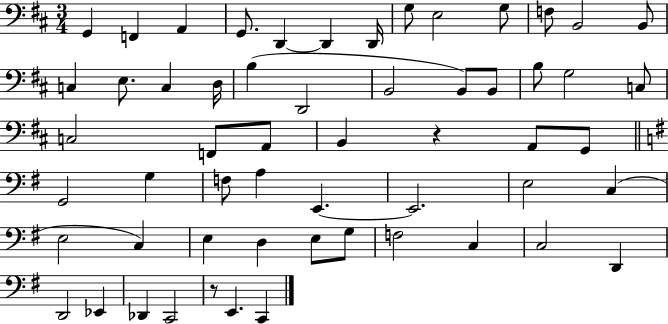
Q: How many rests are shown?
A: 2